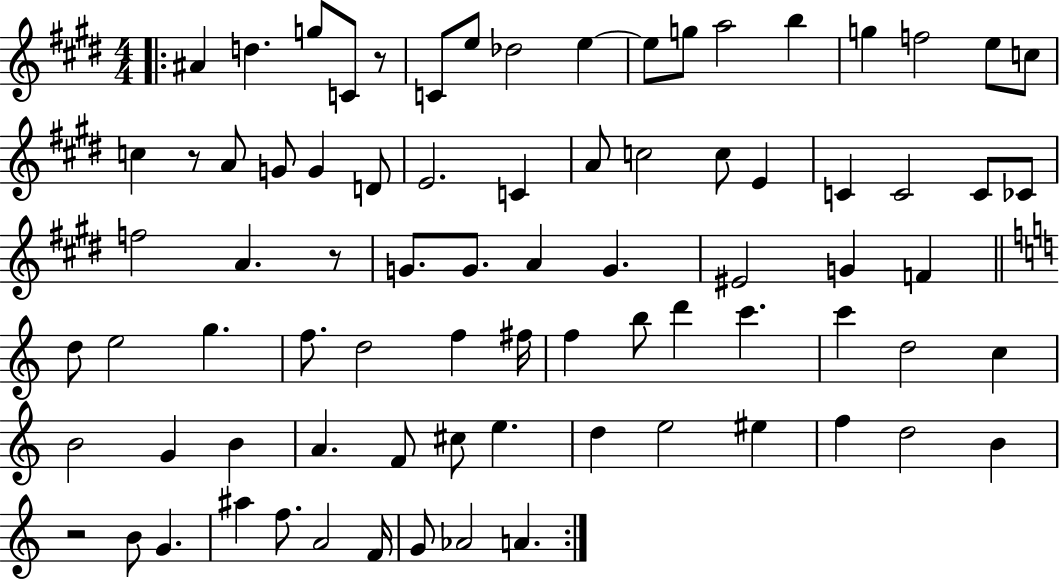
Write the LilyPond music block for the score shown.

{
  \clef treble
  \numericTimeSignature
  \time 4/4
  \key e \major
  \repeat volta 2 { \bar ".|:" ais'4 d''4. g''8 c'8 r8 | c'8 e''8 des''2 e''4~ | e''8 g''8 a''2 b''4 | g''4 f''2 e''8 c''8 | \break c''4 r8 a'8 g'8 g'4 d'8 | e'2. c'4 | a'8 c''2 c''8 e'4 | c'4 c'2 c'8 ces'8 | \break f''2 a'4. r8 | g'8. g'8. a'4 g'4. | eis'2 g'4 f'4 | \bar "||" \break \key c \major d''8 e''2 g''4. | f''8. d''2 f''4 fis''16 | f''4 b''8 d'''4 c'''4. | c'''4 d''2 c''4 | \break b'2 g'4 b'4 | a'4. f'8 cis''8 e''4. | d''4 e''2 eis''4 | f''4 d''2 b'4 | \break r2 b'8 g'4. | ais''4 f''8. a'2 f'16 | g'8 aes'2 a'4. | }
}